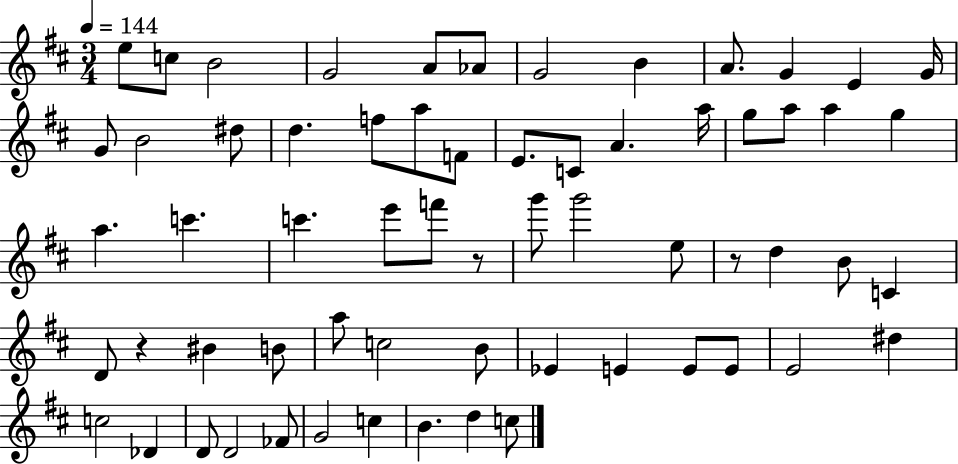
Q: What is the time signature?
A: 3/4